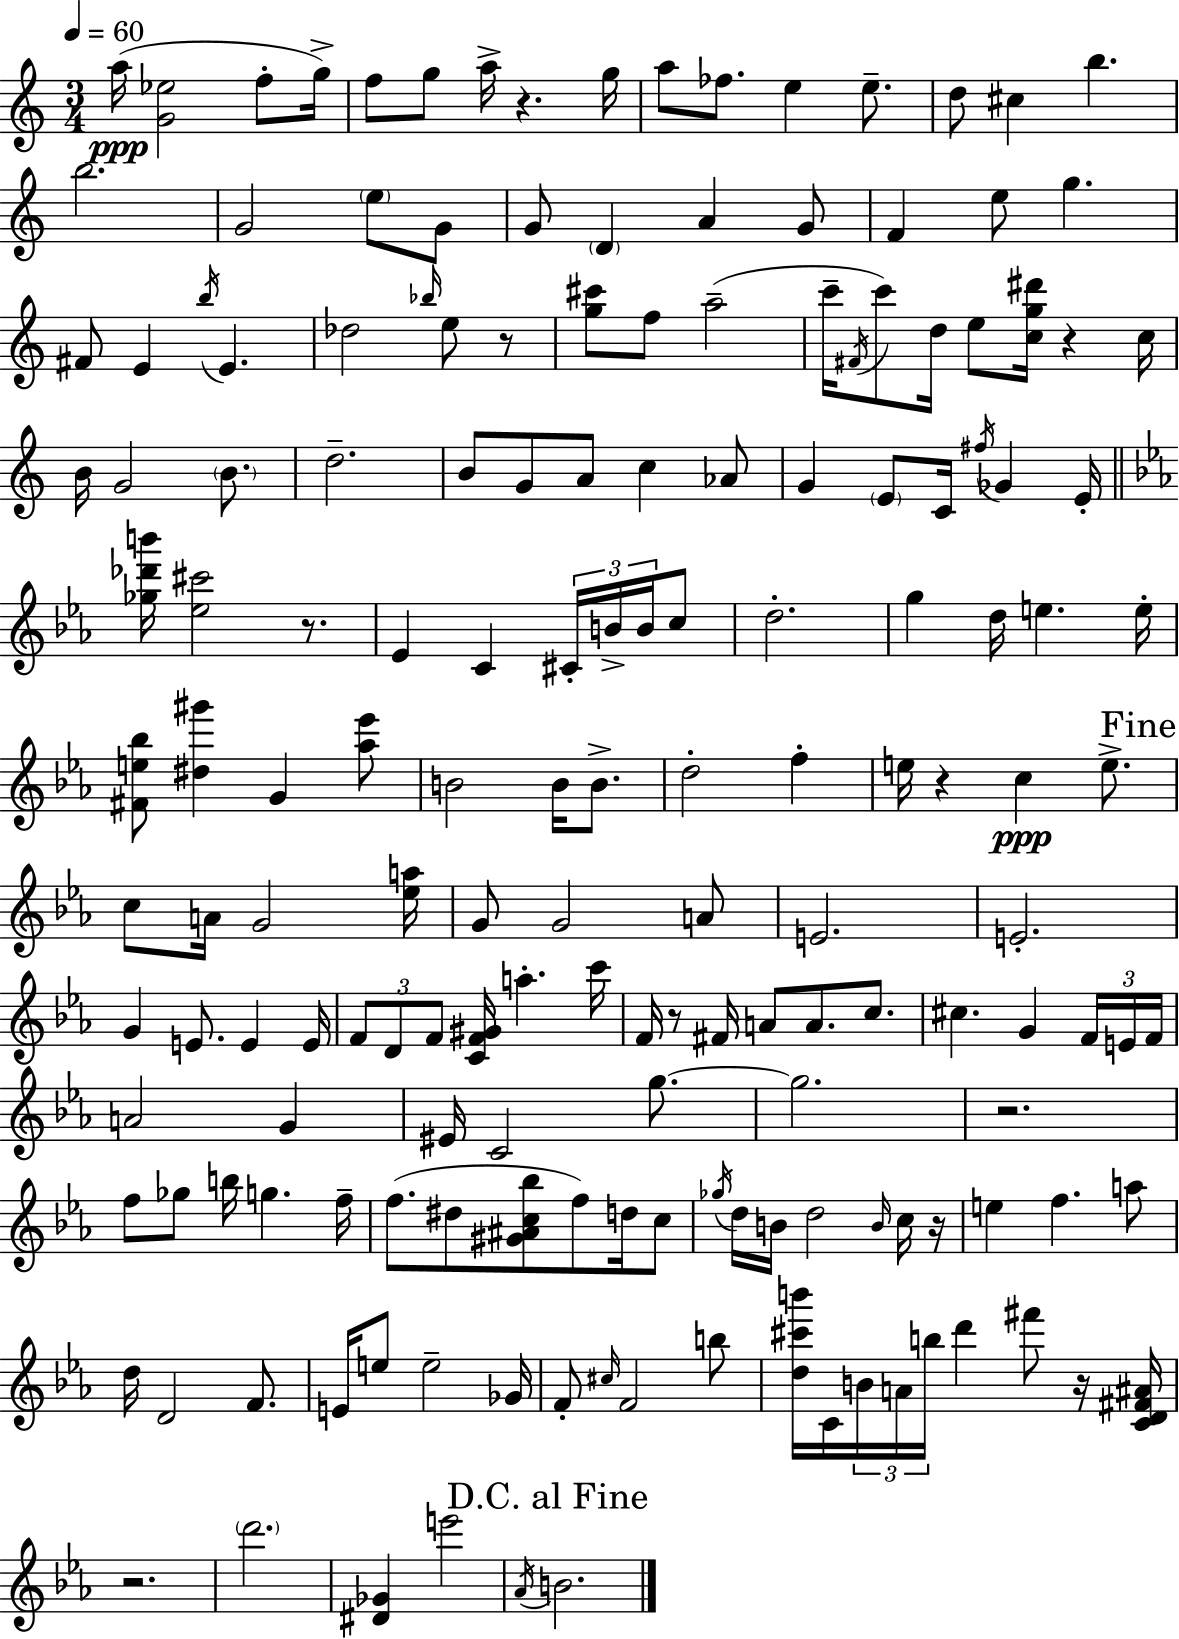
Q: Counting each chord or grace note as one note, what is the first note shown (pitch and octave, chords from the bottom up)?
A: A5